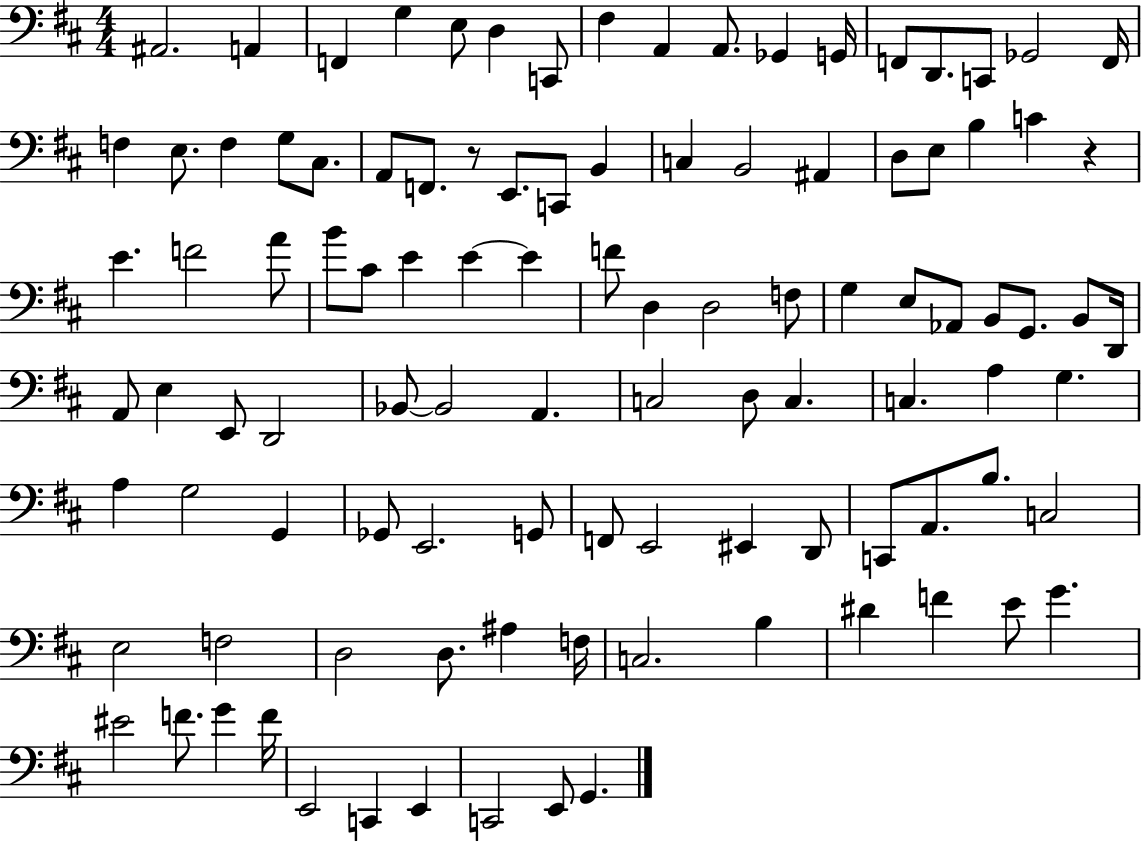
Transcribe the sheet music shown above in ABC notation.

X:1
T:
M:4/4
L:1/8
K:D clef=bass
^A,,6 =A,,2 | =F,,2 G,2 E, D,2 =C,, | F,2 A,,2 A,,3/2 _G,,2 =G,,/2 | =F,, D,,3/2 =C,, _G,,4 =F,,/2 |
=F,2 E,3/2 =F,2 G, C,3/2 | A,, =F,,3/2 z E,,3/2 =C,, B,,2 | =C,2 B,,4 ^A,,2 | D, E, B,2 =C2 z2 |
E3 =F4 A | B C E2 E2- E2 | =F D,2 D,4 =F, | G,2 E, _A,, B,, G,,3/2 B,, D,,/2 |
A,, E,2 E,, D,,4 | _B,,- _B,,4 A,,3 | =C,4 D, =C,3 | =C,3 A,2 G,3 |
A,2 G,4 G,,2 | _G,, E,,6 =G,, | =F,, E,,4 ^E,,2 D,, | =C,, A,,3/2 B,3/2 =C,4 |
E,4 =F,4 | D,4 D,3/2 ^A,2 =F,/2 | =C,6 B,2 | ^D2 =F2 E G3 |
^E4 =F3/2 G2 =F/2 | E,,4 =C,,2 E,,2 | =C,,4 E,, G,,3 |]